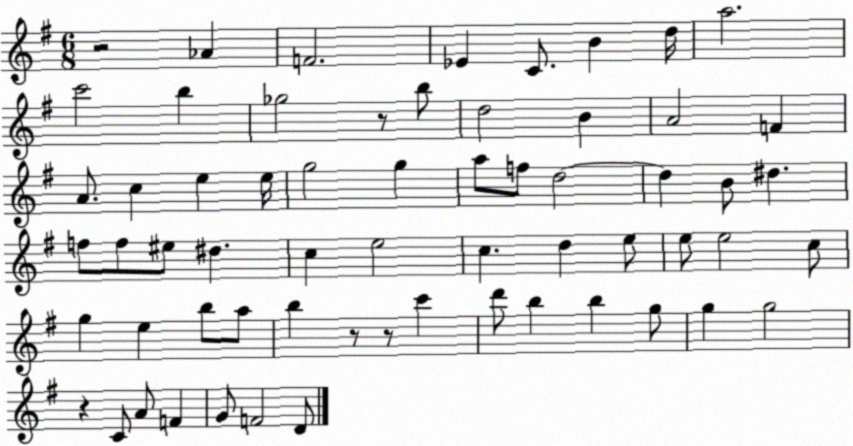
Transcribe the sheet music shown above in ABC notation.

X:1
T:
M:6/8
L:1/8
K:G
z4 _A2 | =F6 | _E2 C3/2 B2 d/2 | a6 |
c'4 b2 | _g4 z b | d4 B2 | A4 =F2 |
A3/2 c2 e2 e/2 | g4 g2 | a =f d4- | d2 B ^d3 |
=f =f ^e ^d3 | c2 e4 | c3 d2 e | e e4 c |
g2 e2 b a | b2 z z c'2 | d' b2 b2 g | g2 g4 |
z2 C A =F2 | G =F4 D |]